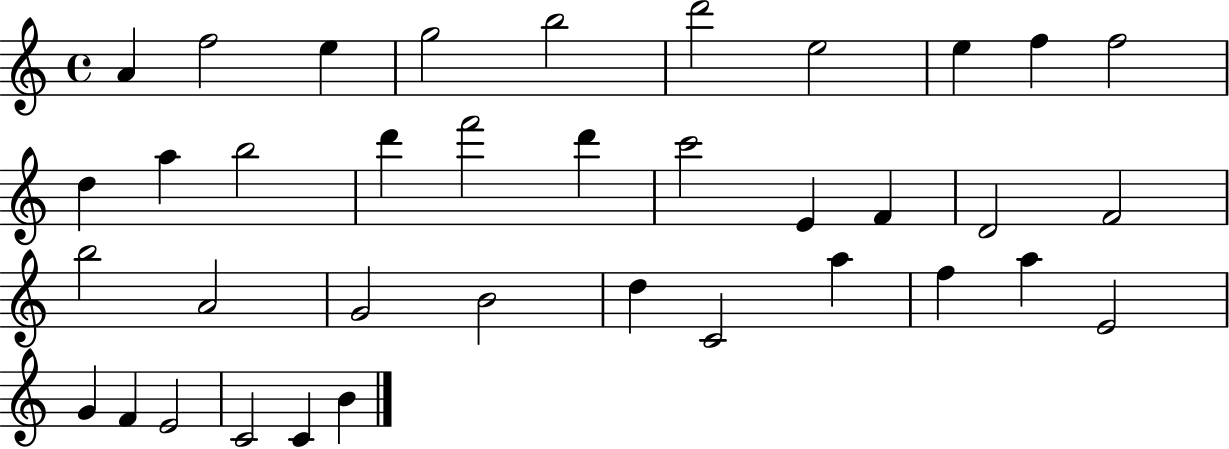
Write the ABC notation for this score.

X:1
T:
M:C
L:1/8
K:C
A2 f4 e2 | g4 b4 | d'4 e4 | e2 f2 f4 |
d2 a2 b4 | d'2 f'4 d'2 | c'4 E2 F2 | D4 F4 |
b4 A4 | G4 B4 | d2 C4 a2 | f2 a2 E4 |
G2 F2 E4 | C4 C2 B2 |]